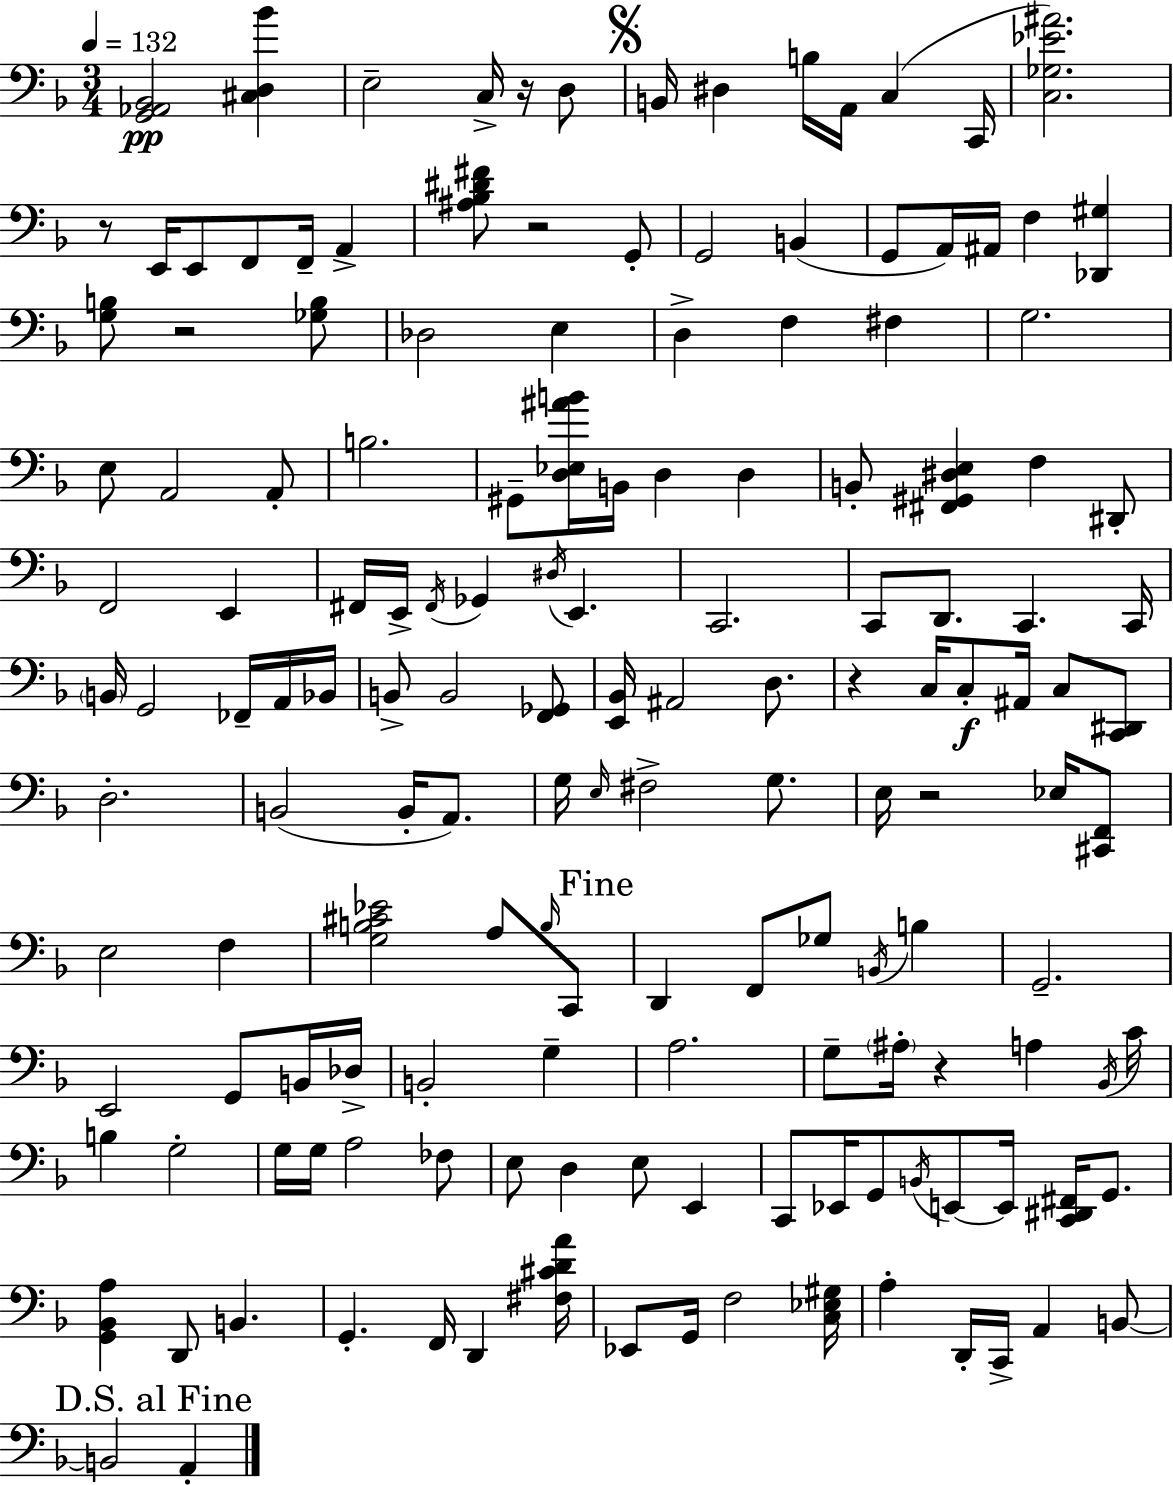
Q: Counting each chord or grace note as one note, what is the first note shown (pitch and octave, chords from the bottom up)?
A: [G2,Ab2,Bb2]